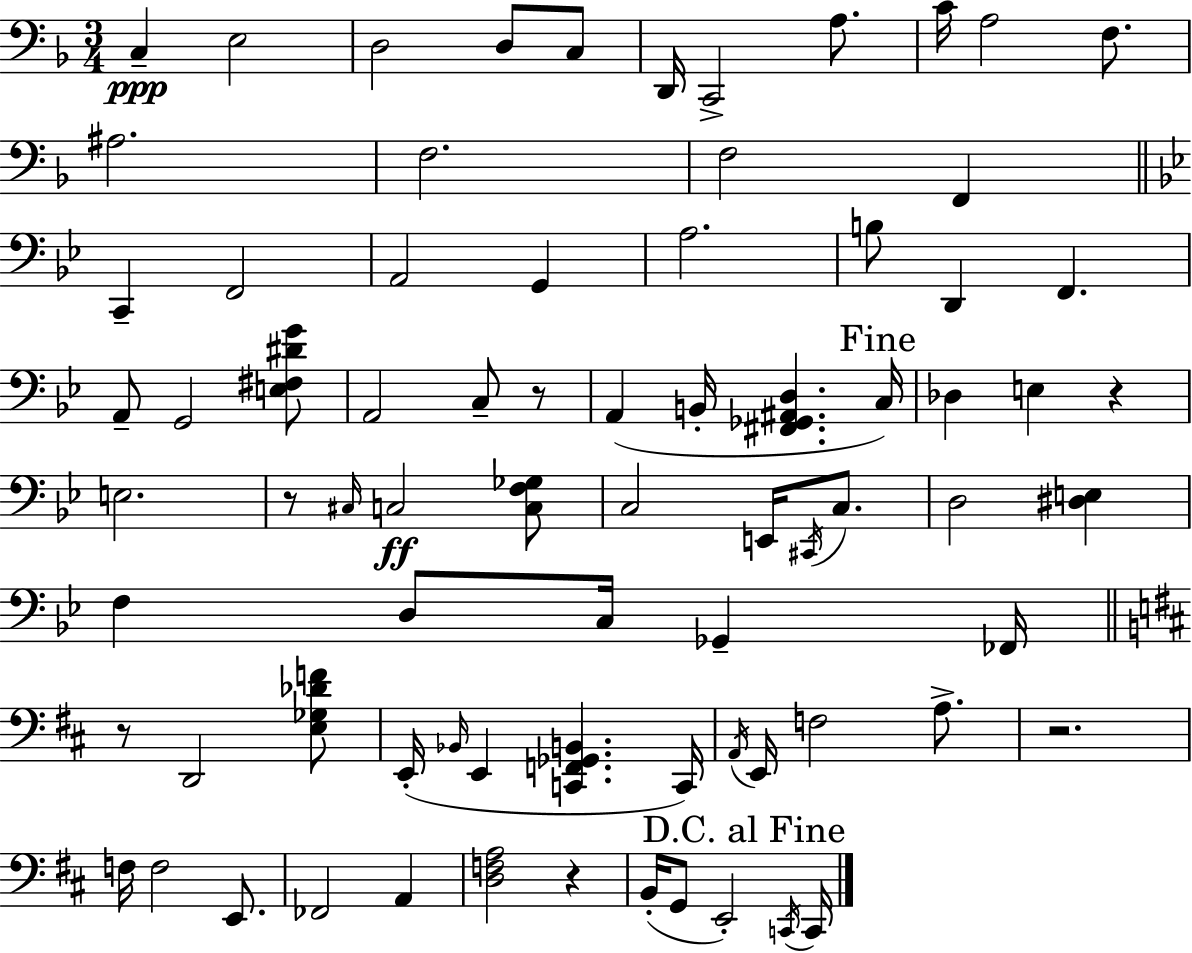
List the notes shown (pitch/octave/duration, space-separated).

C3/q E3/h D3/h D3/e C3/e D2/s C2/h A3/e. C4/s A3/h F3/e. A#3/h. F3/h. F3/h F2/q C2/q F2/h A2/h G2/q A3/h. B3/e D2/q F2/q. A2/e G2/h [E3,F#3,D#4,G4]/e A2/h C3/e R/e A2/q B2/s [F#2,Gb2,A#2,D3]/q. C3/s Db3/q E3/q R/q E3/h. R/e {C#3/s} C3/h [C3,F3,Gb3]/e C3/h E2/s {C#2/s} C3/e. D3/h [D#3,E3]/q F3/q D3/e C3/s Gb2/q Fb2/s R/e D2/h [E3,Gb3,Db4,F4]/e E2/s {Bb2/s} E2/q [C2,F2,Gb2,B2]/q. C2/s {A2/s} E2/s F3/h A3/e. R/h. F3/s F3/h E2/e. Fb2/h A2/q [D3,F3,A3]/h R/q B2/s G2/e E2/h {C2/s} C2/s